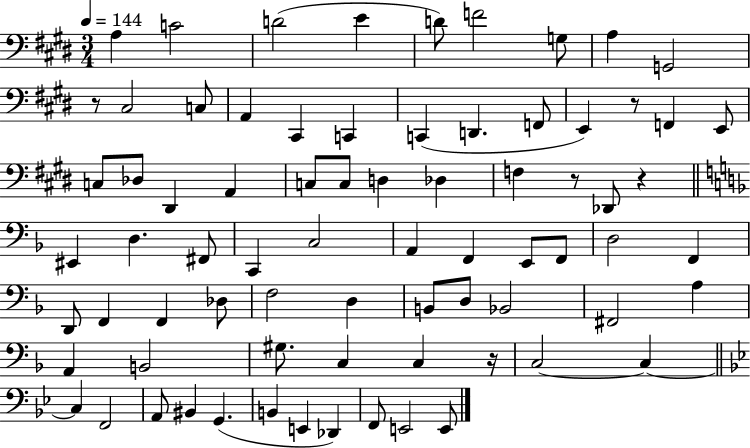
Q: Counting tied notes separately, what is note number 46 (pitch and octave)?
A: F3